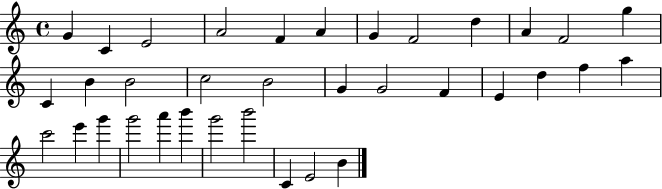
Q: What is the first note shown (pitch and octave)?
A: G4